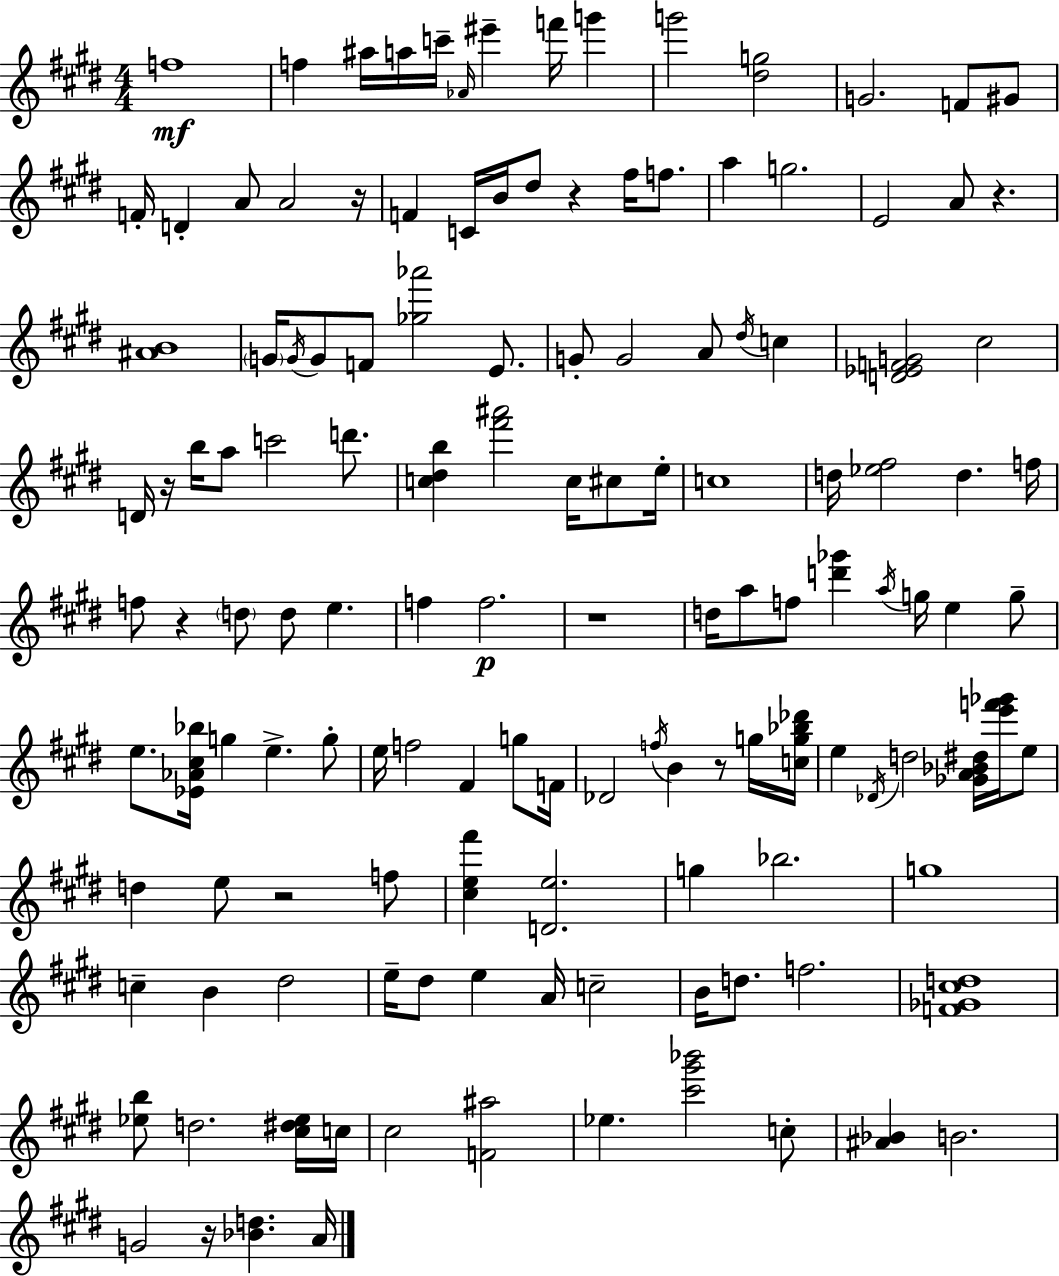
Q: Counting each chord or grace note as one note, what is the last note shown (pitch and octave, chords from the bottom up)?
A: A4